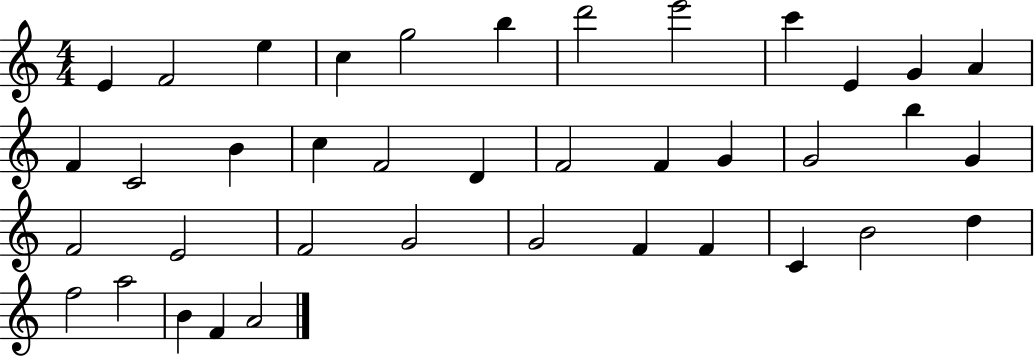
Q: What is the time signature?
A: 4/4